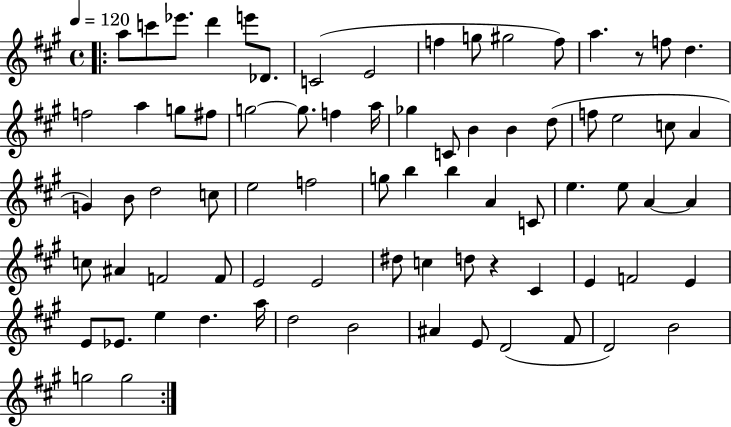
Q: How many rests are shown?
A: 2